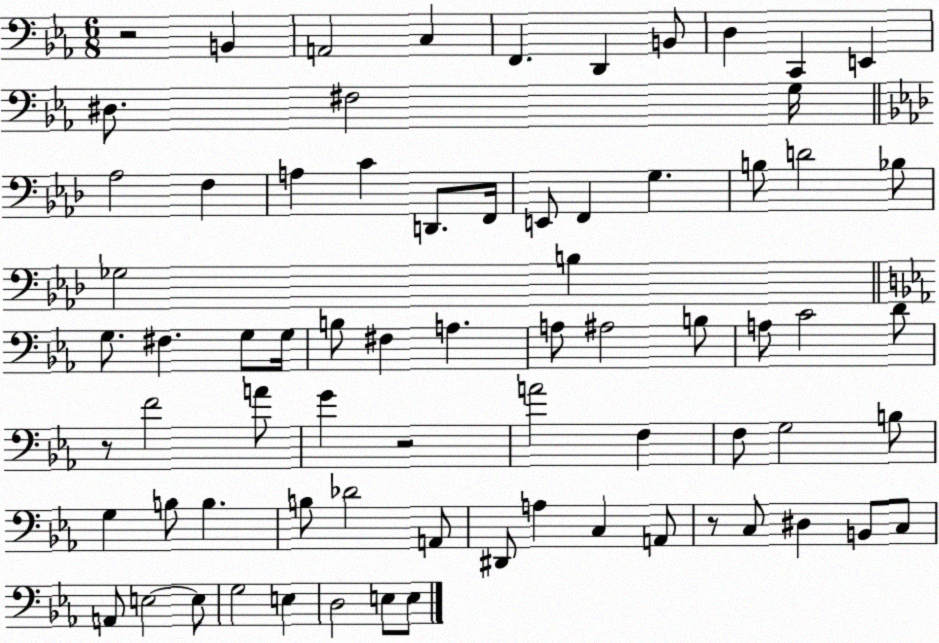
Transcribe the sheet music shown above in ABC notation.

X:1
T:
M:6/8
L:1/8
K:Eb clef=bass
z4 =B,,2 | =A,,4 C,2 | F,,3 D,,2 =B,, | D,2 C,,2 =E,,2 |
^D,3/2 ^F,4 G,/2 ||
K:Ab clef=bass
A,4 F,2 | =A,2 C2 =D,,3/2 F,,/2 | =E,, F,,2 G,3 | =B, =D4 _B, |
_G,4 =B,2 ||
K:Cm clef=bass
G,3/2 ^F,3 G, G,/2 | =B, ^F,2 =A,3 | =A, ^A,4 =B, | =A, C4 D |
z F4 =A | G2 z4 | =A4 F,2 | F, G,4 =B, |
G,2 =B, =B,3 | =B, _D4 =A,, | ^D,, =A,2 C,2 =A,, | z C, ^D,2 =B,, C, |
=A,, =E,4- =E, | G,4 =E,2 | D,4 =E, =E, |]